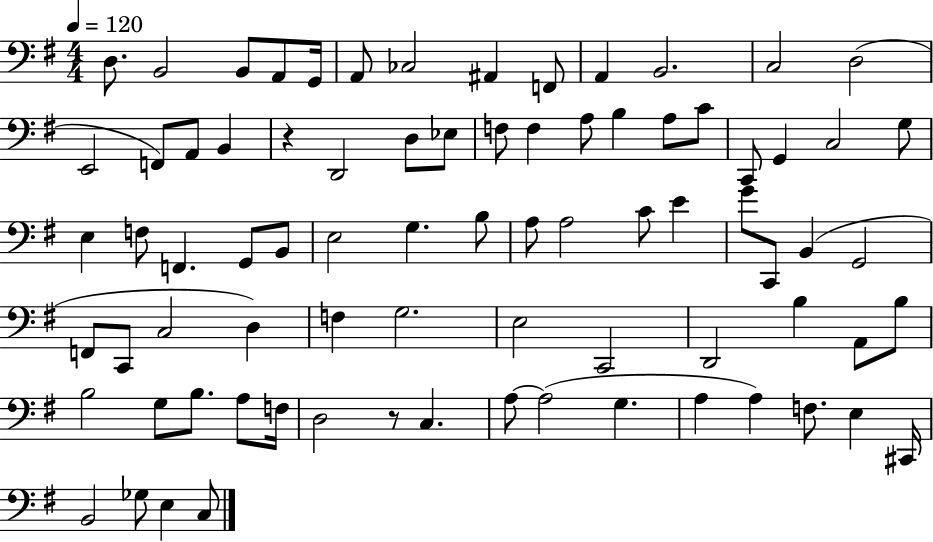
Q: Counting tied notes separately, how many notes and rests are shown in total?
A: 79